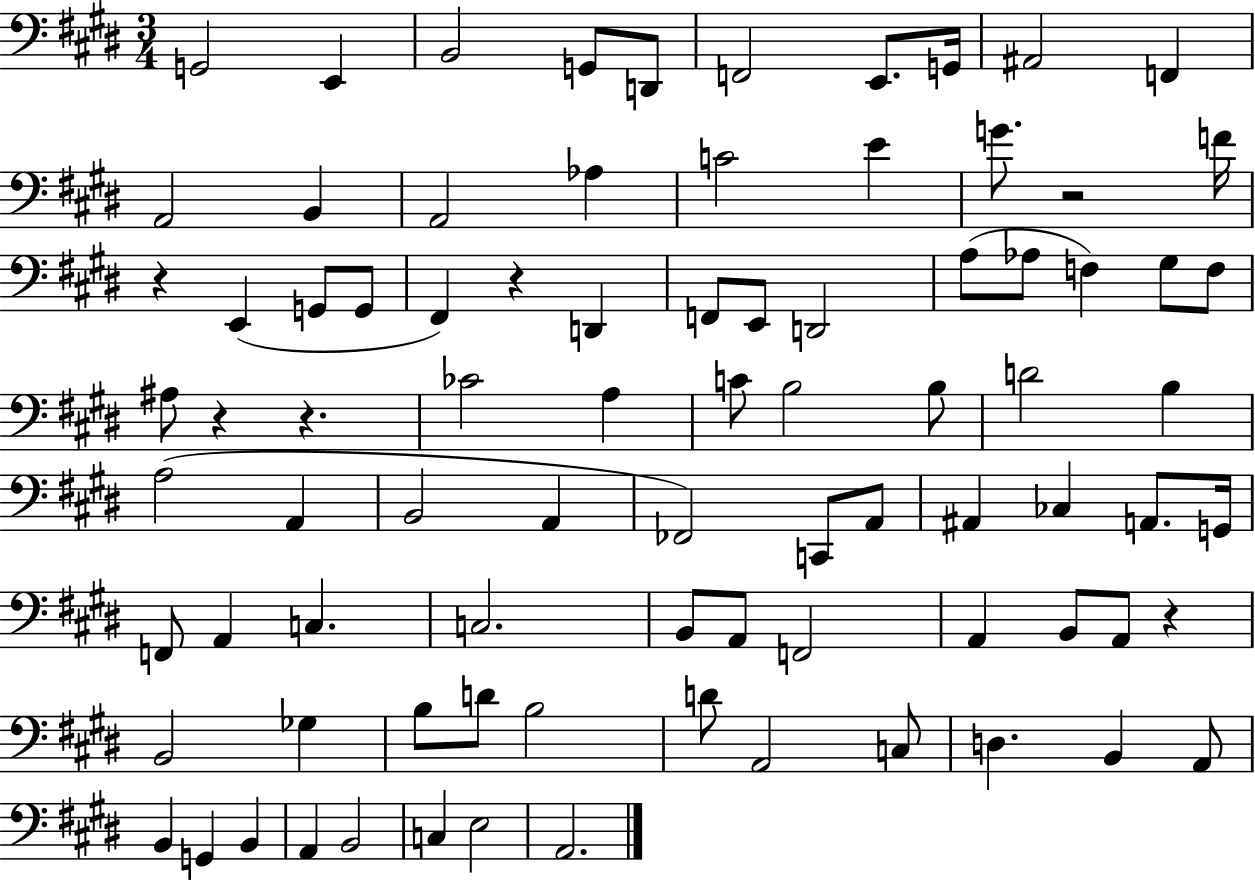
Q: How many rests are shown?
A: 6